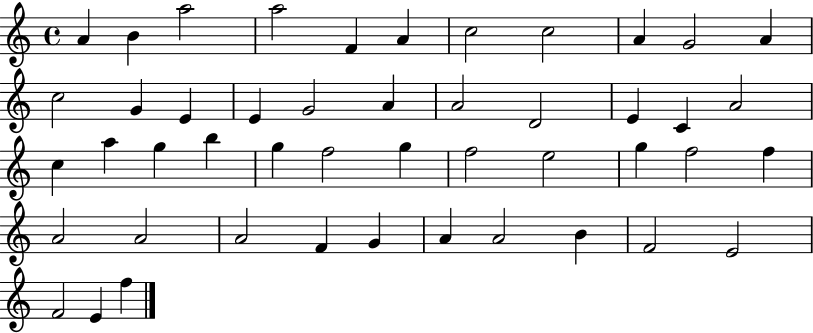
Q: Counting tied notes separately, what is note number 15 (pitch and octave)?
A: E4